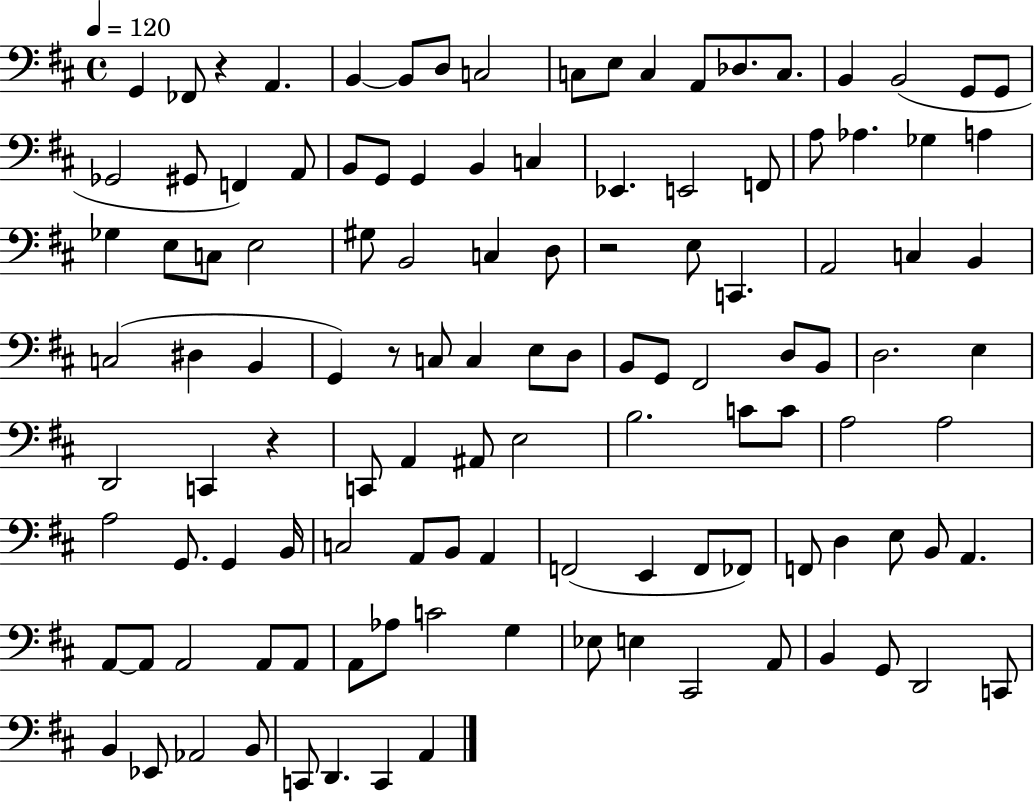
{
  \clef bass
  \time 4/4
  \defaultTimeSignature
  \key d \major
  \tempo 4 = 120
  g,4 fes,8 r4 a,4. | b,4~ b,8 d8 c2 | c8 e8 c4 a,8 des8. c8. | b,4 b,2( g,8 g,8 | \break ges,2 gis,8 f,4) a,8 | b,8 g,8 g,4 b,4 c4 | ees,4. e,2 f,8 | a8 aes4. ges4 a4 | \break ges4 e8 c8 e2 | gis8 b,2 c4 d8 | r2 e8 c,4. | a,2 c4 b,4 | \break c2( dis4 b,4 | g,4) r8 c8 c4 e8 d8 | b,8 g,8 fis,2 d8 b,8 | d2. e4 | \break d,2 c,4 r4 | c,8 a,4 ais,8 e2 | b2. c'8 c'8 | a2 a2 | \break a2 g,8. g,4 b,16 | c2 a,8 b,8 a,4 | f,2( e,4 f,8 fes,8) | f,8 d4 e8 b,8 a,4. | \break a,8~ a,8 a,2 a,8 a,8 | a,8 aes8 c'2 g4 | ees8 e4 cis,2 a,8 | b,4 g,8 d,2 c,8 | \break b,4 ees,8 aes,2 b,8 | c,8 d,4. c,4 a,4 | \bar "|."
}